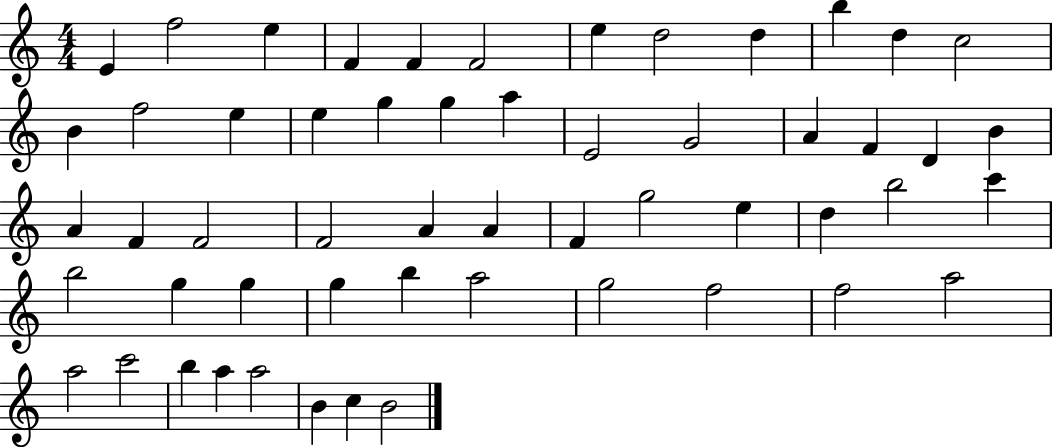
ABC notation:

X:1
T:
M:4/4
L:1/8
K:C
E2 f4 e2 | F2 F2 F4 | e2 d4 d2 | b2 d2 c4 |
B2 f4 e2 | e2 g2 g2 a2 | E4 G4 | A2 F2 D2 B2 |
A2 F2 F4 | F4 A2 A2 | F2 g4 e2 | d2 b4 c'2 |
b4 g2 g2 | g2 b2 a4 | g4 f4 | f4 a4 |
a4 c'4 | b2 a2 a4 | B2 c2 B4 |]